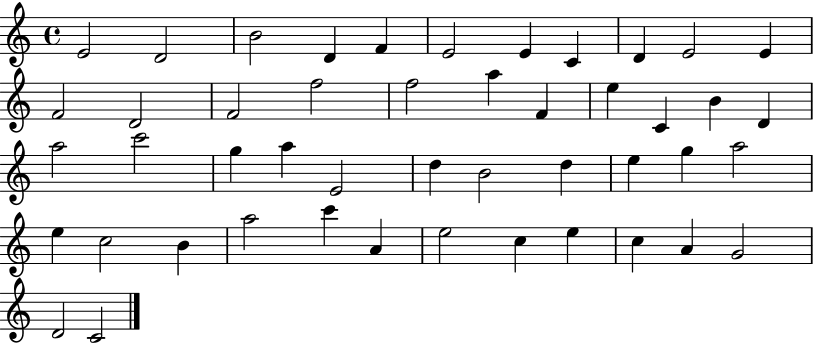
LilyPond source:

{
  \clef treble
  \time 4/4
  \defaultTimeSignature
  \key c \major
  e'2 d'2 | b'2 d'4 f'4 | e'2 e'4 c'4 | d'4 e'2 e'4 | \break f'2 d'2 | f'2 f''2 | f''2 a''4 f'4 | e''4 c'4 b'4 d'4 | \break a''2 c'''2 | g''4 a''4 e'2 | d''4 b'2 d''4 | e''4 g''4 a''2 | \break e''4 c''2 b'4 | a''2 c'''4 a'4 | e''2 c''4 e''4 | c''4 a'4 g'2 | \break d'2 c'2 | \bar "|."
}